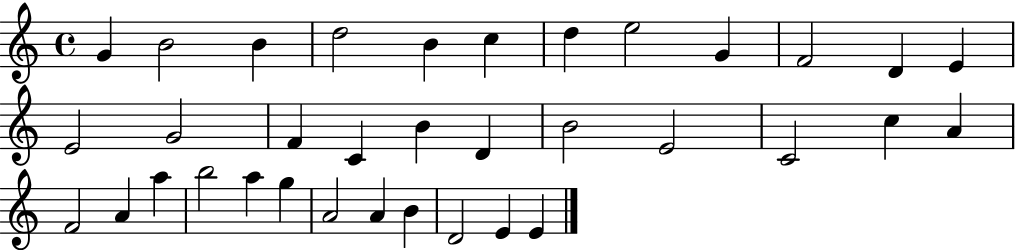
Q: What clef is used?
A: treble